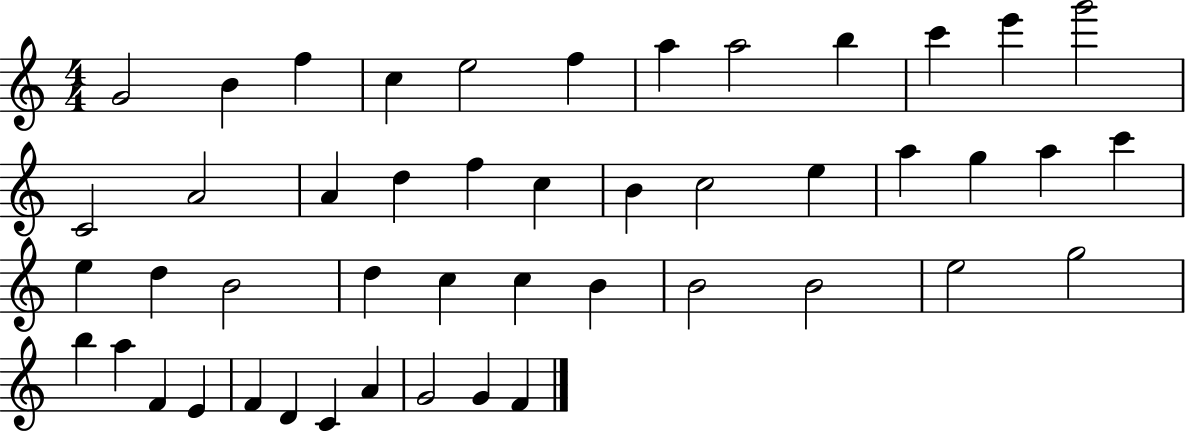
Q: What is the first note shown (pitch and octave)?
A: G4